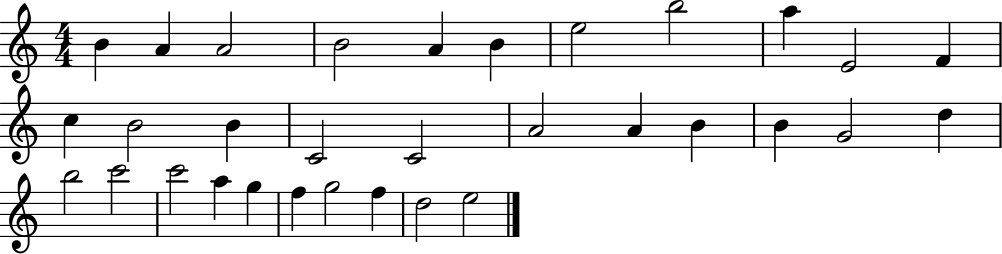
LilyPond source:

{
  \clef treble
  \numericTimeSignature
  \time 4/4
  \key c \major
  b'4 a'4 a'2 | b'2 a'4 b'4 | e''2 b''2 | a''4 e'2 f'4 | \break c''4 b'2 b'4 | c'2 c'2 | a'2 a'4 b'4 | b'4 g'2 d''4 | \break b''2 c'''2 | c'''2 a''4 g''4 | f''4 g''2 f''4 | d''2 e''2 | \break \bar "|."
}